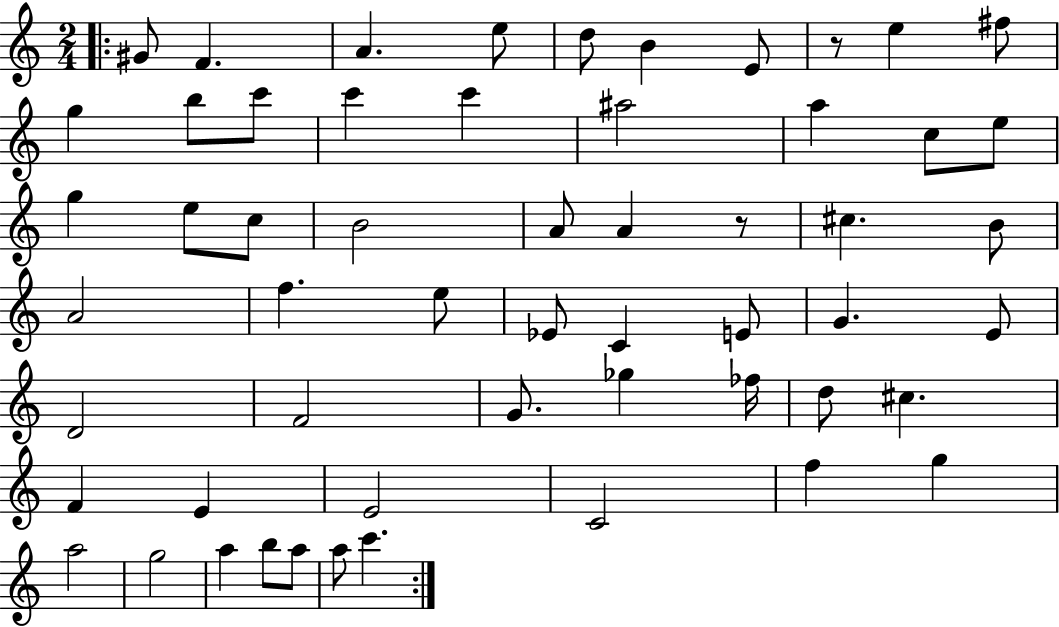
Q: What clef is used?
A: treble